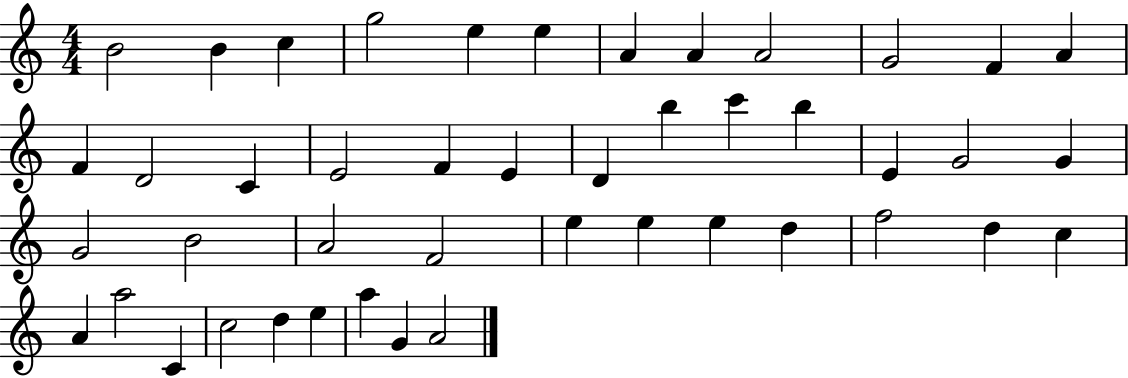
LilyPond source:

{
  \clef treble
  \numericTimeSignature
  \time 4/4
  \key c \major
  b'2 b'4 c''4 | g''2 e''4 e''4 | a'4 a'4 a'2 | g'2 f'4 a'4 | \break f'4 d'2 c'4 | e'2 f'4 e'4 | d'4 b''4 c'''4 b''4 | e'4 g'2 g'4 | \break g'2 b'2 | a'2 f'2 | e''4 e''4 e''4 d''4 | f''2 d''4 c''4 | \break a'4 a''2 c'4 | c''2 d''4 e''4 | a''4 g'4 a'2 | \bar "|."
}